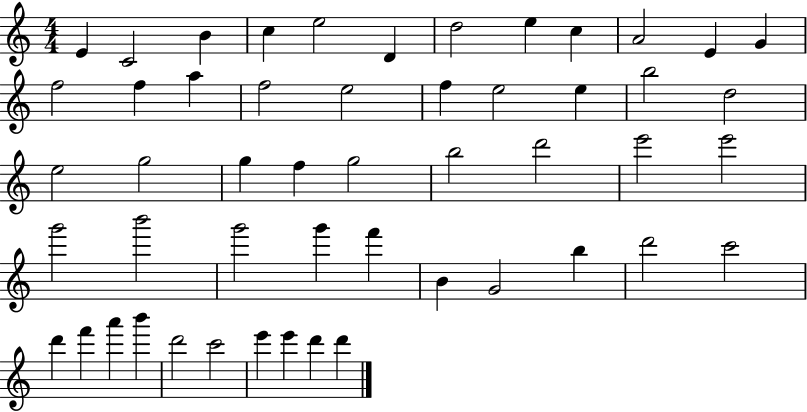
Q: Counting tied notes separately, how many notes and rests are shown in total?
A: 51